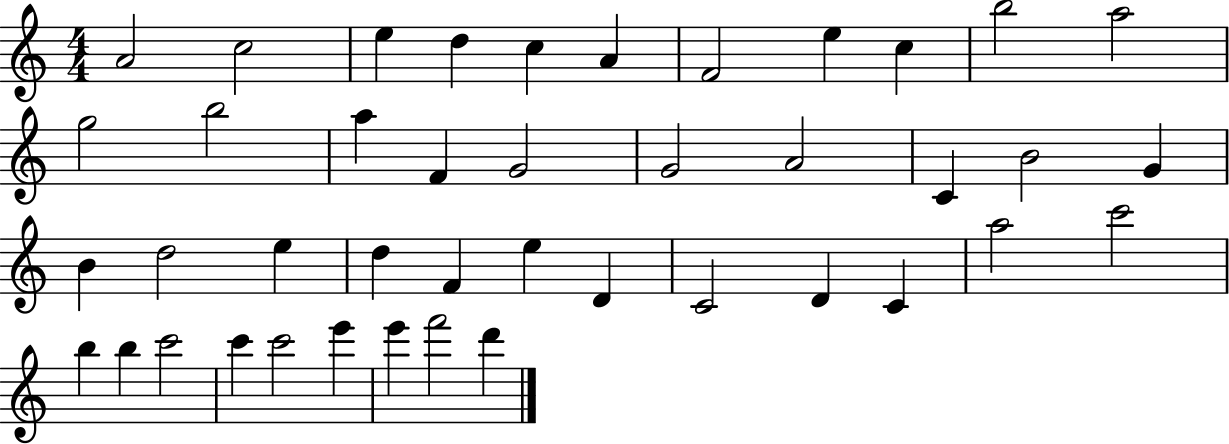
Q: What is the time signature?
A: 4/4